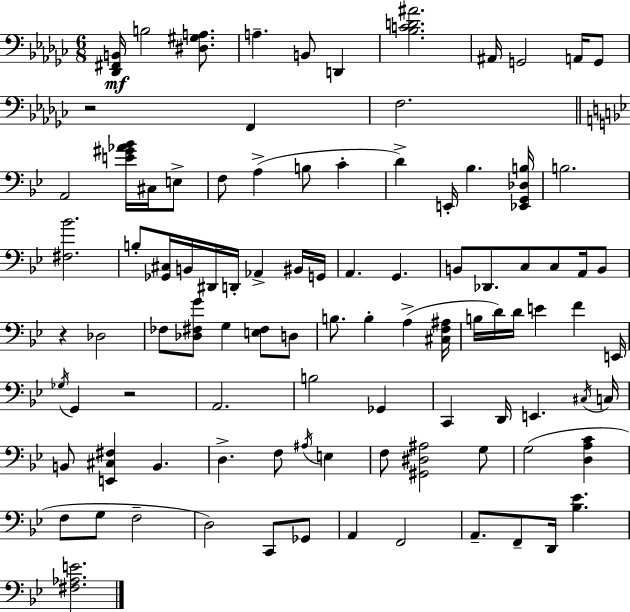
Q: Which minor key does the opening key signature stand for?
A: Eb minor